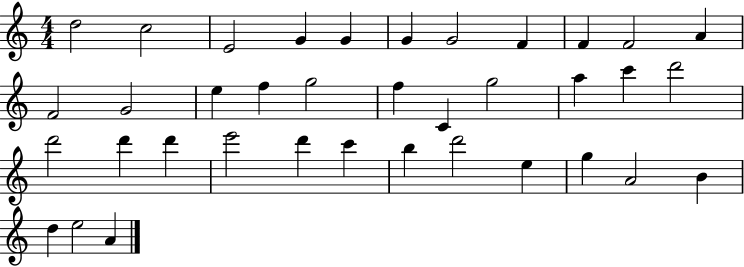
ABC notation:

X:1
T:
M:4/4
L:1/8
K:C
d4 c4 | E4 G2 G2 | G2 G4 F2 | F2 F4 A2 |
F4 G4 | e2 f2 g4 | f2 C2 g4 | a2 c'2 d'4 |
d'4 d'2 d'2 | e'4 d'2 c'2 | b2 d'4 e2 | g2 A4 B2 |
d2 e4 A2 |]